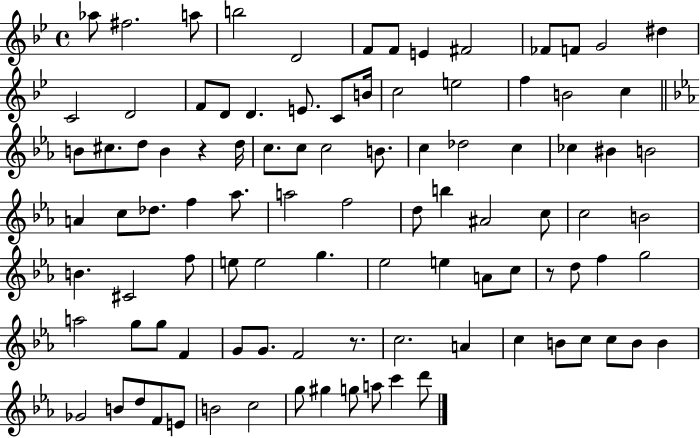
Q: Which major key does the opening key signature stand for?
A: Bb major